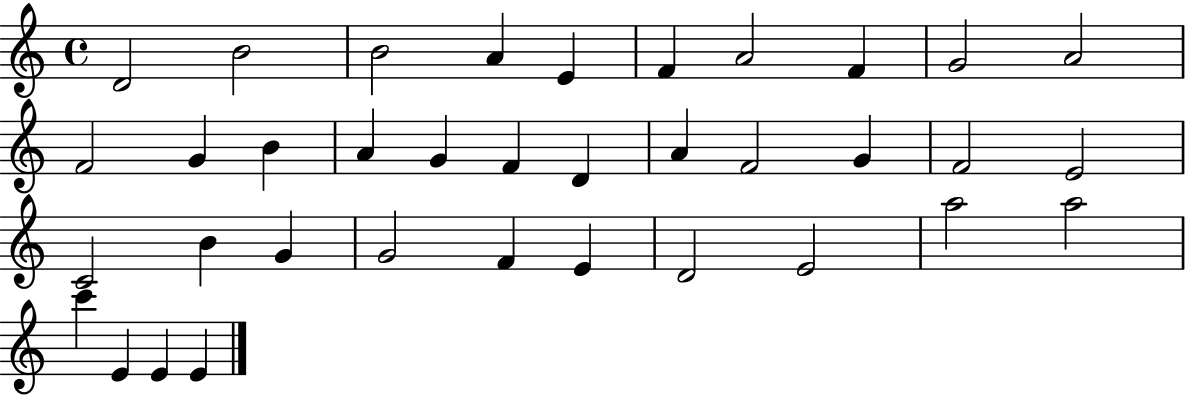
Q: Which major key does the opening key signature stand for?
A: C major